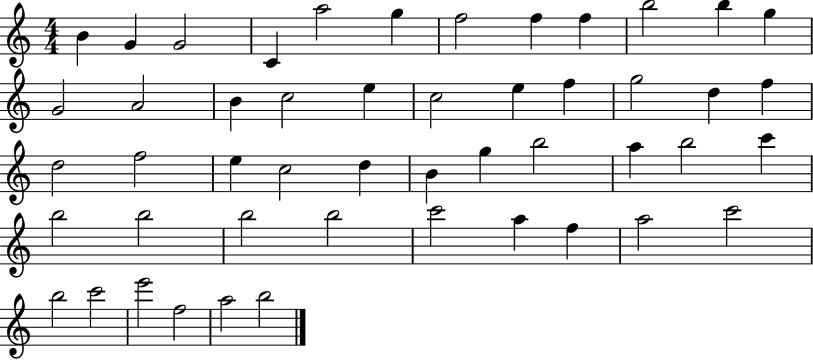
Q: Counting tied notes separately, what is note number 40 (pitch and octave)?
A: A5